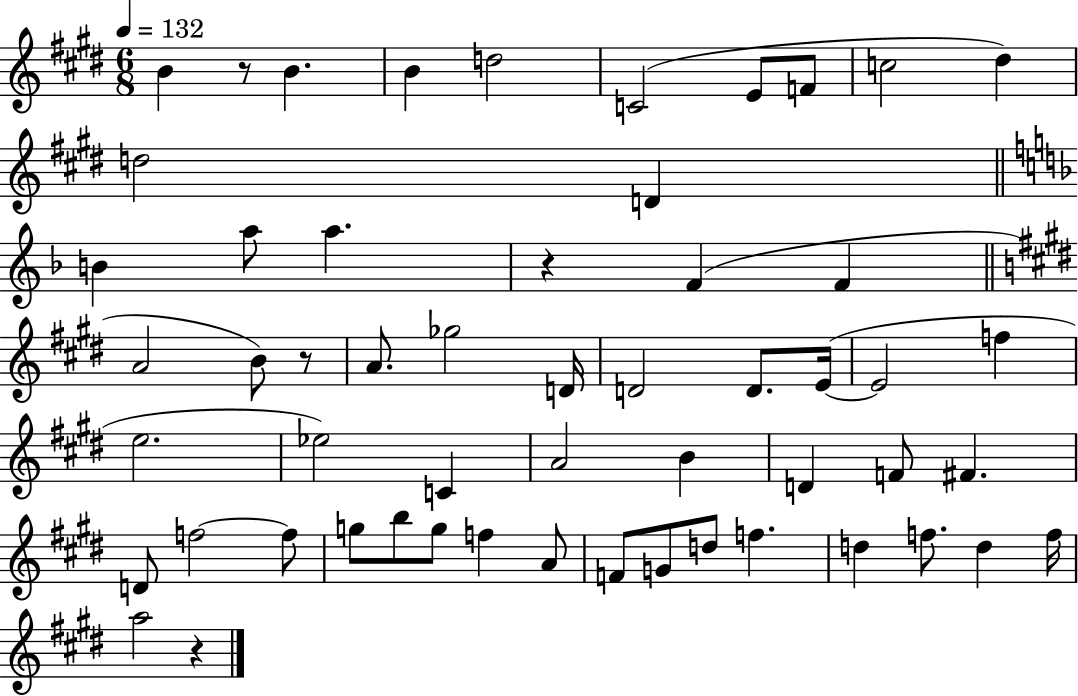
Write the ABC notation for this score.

X:1
T:
M:6/8
L:1/8
Q:1/4=132
K:E
B2 z B3 | B2 =d4 | (=C4 E =F | =c4 d2) |
=d4 =D2 ||
K:F
=B2 a a3 | z2 (F2 F2 ||
K:E
A4 B) z | A3/2 _g4 =D/2 | =D4 =D3/2 (E/2- | E4 =f2 |
e6 | _e4) =C2 | A4 B2 | =D2 =F ^F3 |
=D =f4- =f | =g b =g =f2 A | =F =G =d =f3 | =d2 =f3/2 =d2 =f/2 |
a4 z2 |]